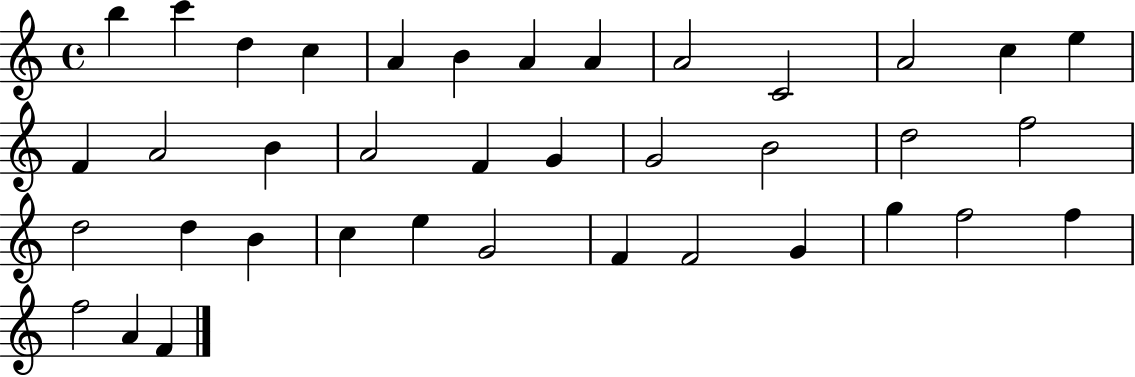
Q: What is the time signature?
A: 4/4